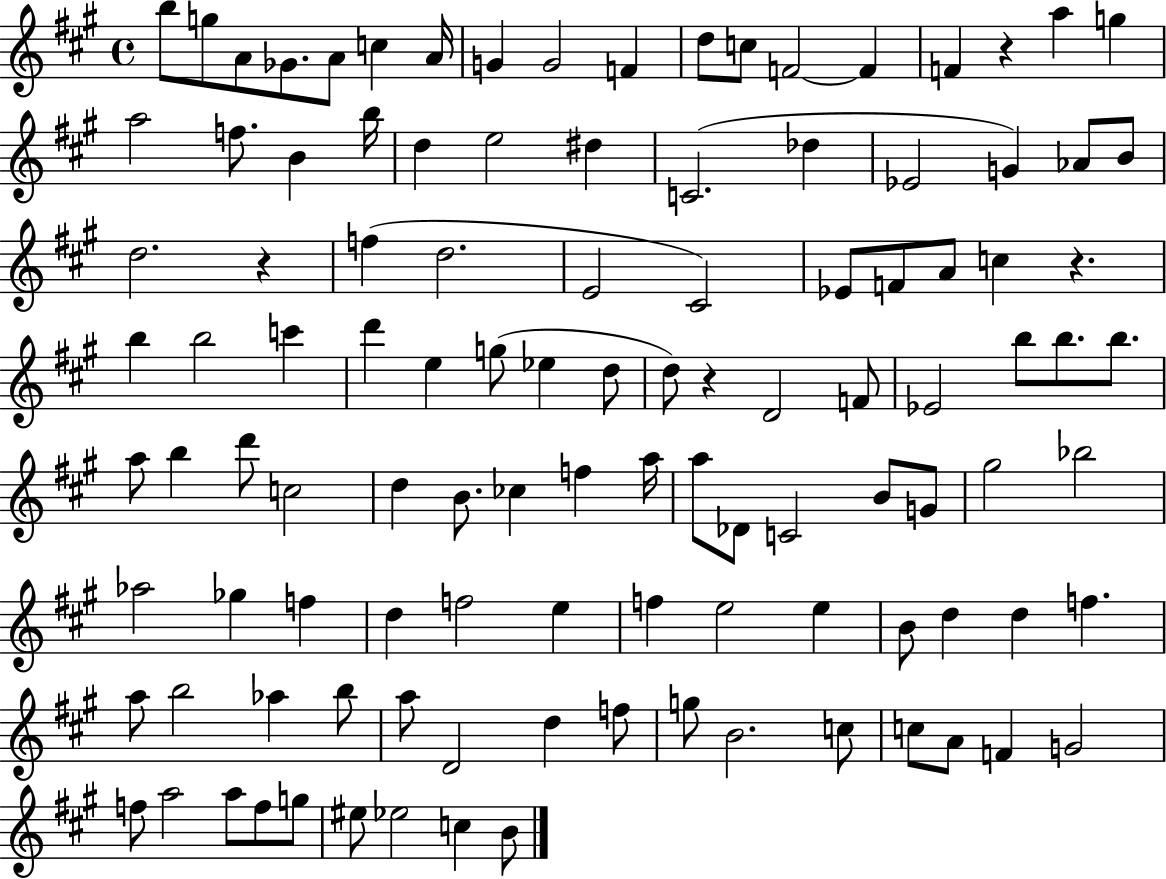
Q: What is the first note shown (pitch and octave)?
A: B5